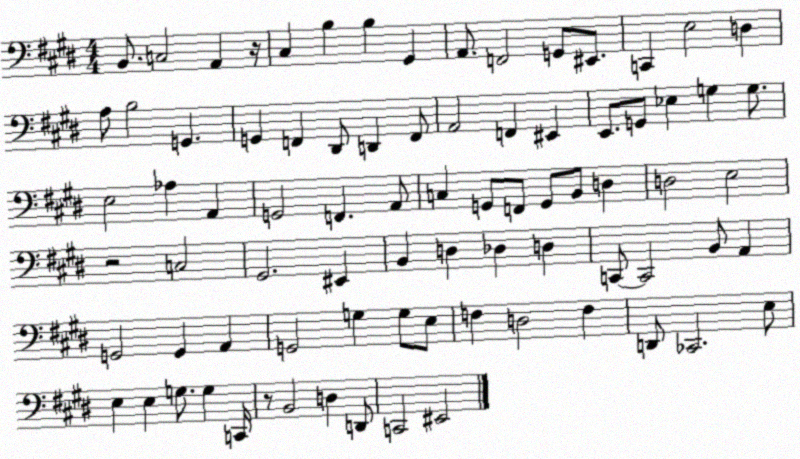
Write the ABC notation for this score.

X:1
T:
M:4/4
L:1/8
K:E clef=bass
B,,3/2 =C,4 A,,2 z/2 | C,2 B,2 B,2 G,,2 | A,,3/2 =F,,4 =G,, ^E,,3/2 | =C,,2 E,4 =D,2 |
A, B,4 =G,,3 | =G,,2 =F,,2 D,, =D,,2 =F,, | A,,4 =F,,2 ^E,,2 | E,,3/2 =G,, _E,2 =G,2 =G,3/2 |
E,4 _A,2 =A,,2 | =G,,4 =F,,3 A,, | =C,2 =G,, =F,, =G,, B,, =D,2 | =D,4 E,4 |
z4 =C,4 | G,,6 ^E,,2 | B,,2 =D,2 _D,2 =D,2 | =C,,- =C,,4 B,, A,,2 |
=G,,4 =G,,2 A,,2 | =G,,4 =G,2 =G, E, | =F,2 =D,4 =F,2 | =D,, _C,,6 E, |
E,2 E,2 =G,3/2 =G,2 =C,,/2 | z B,,4 =D,2 =D,, | =C,,4 ^E,,4 |]